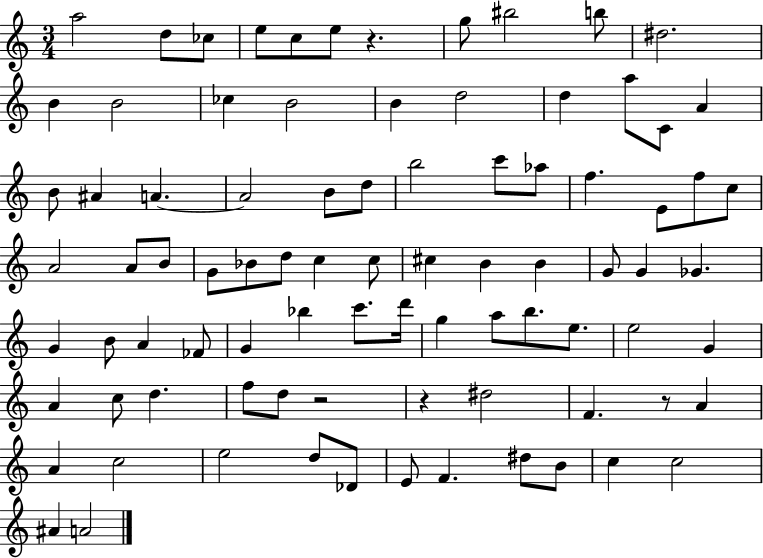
A5/h D5/e Cb5/e E5/e C5/e E5/e R/q. G5/e B#5/h B5/e D#5/h. B4/q B4/h Cb5/q B4/h B4/q D5/h D5/q A5/e C4/e A4/q B4/e A#4/q A4/q. A4/h B4/e D5/e B5/h C6/e Ab5/e F5/q. E4/e F5/e C5/e A4/h A4/e B4/e G4/e Bb4/e D5/e C5/q C5/e C#5/q B4/q B4/q G4/e G4/q Gb4/q. G4/q B4/e A4/q Fb4/e G4/q Bb5/q C6/e. D6/s G5/q A5/e B5/e. E5/e. E5/h G4/q A4/q C5/e D5/q. F5/e D5/e R/h R/q D#5/h F4/q. R/e A4/q A4/q C5/h E5/h D5/e Db4/e E4/e F4/q. D#5/e B4/e C5/q C5/h A#4/q A4/h